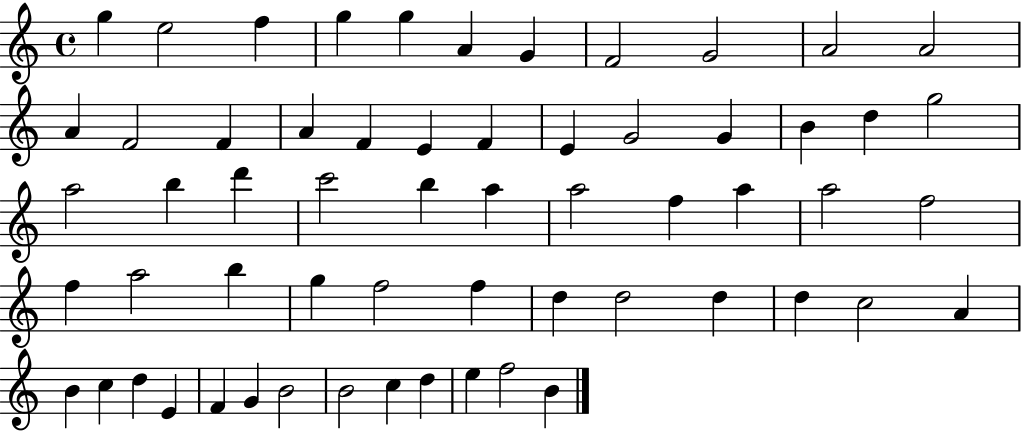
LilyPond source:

{
  \clef treble
  \time 4/4
  \defaultTimeSignature
  \key c \major
  g''4 e''2 f''4 | g''4 g''4 a'4 g'4 | f'2 g'2 | a'2 a'2 | \break a'4 f'2 f'4 | a'4 f'4 e'4 f'4 | e'4 g'2 g'4 | b'4 d''4 g''2 | \break a''2 b''4 d'''4 | c'''2 b''4 a''4 | a''2 f''4 a''4 | a''2 f''2 | \break f''4 a''2 b''4 | g''4 f''2 f''4 | d''4 d''2 d''4 | d''4 c''2 a'4 | \break b'4 c''4 d''4 e'4 | f'4 g'4 b'2 | b'2 c''4 d''4 | e''4 f''2 b'4 | \break \bar "|."
}